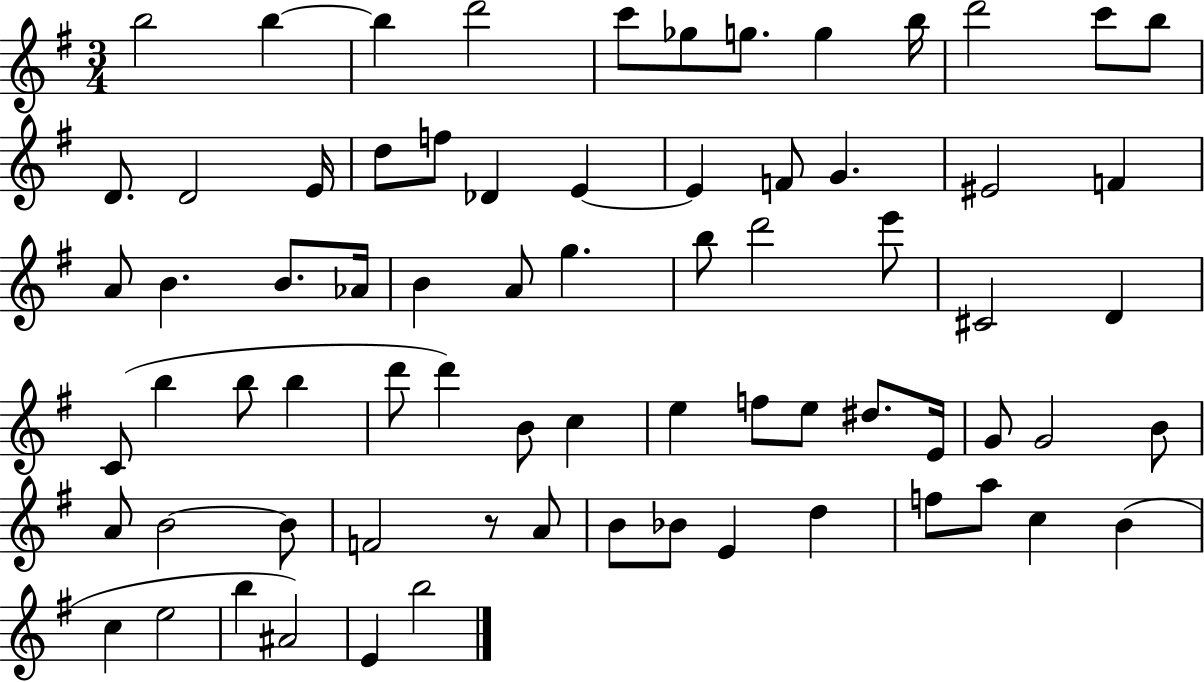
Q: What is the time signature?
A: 3/4